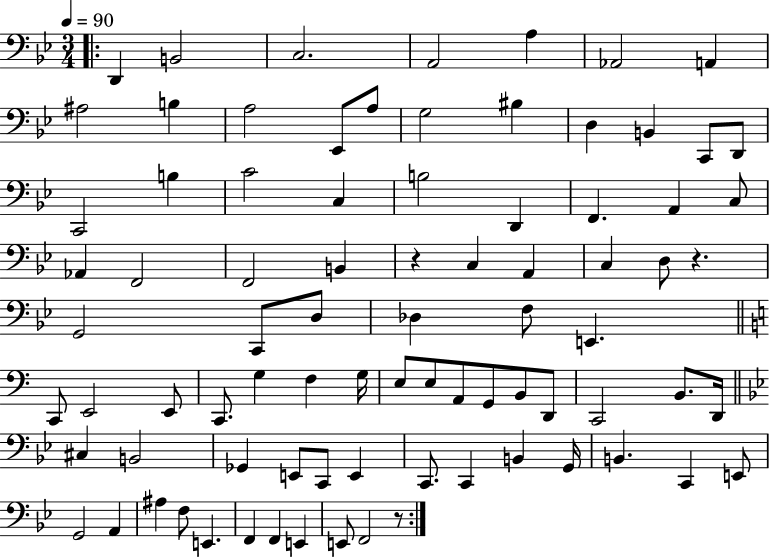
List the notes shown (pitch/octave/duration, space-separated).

D2/q B2/h C3/h. A2/h A3/q Ab2/h A2/q A#3/h B3/q A3/h Eb2/e A3/e G3/h B#3/q D3/q B2/q C2/e D2/e C2/h B3/q C4/h C3/q B3/h D2/q F2/q. A2/q C3/e Ab2/q F2/h F2/h B2/q R/q C3/q A2/q C3/q D3/e R/q. G2/h C2/e D3/e Db3/q F3/e E2/q. C2/e E2/h E2/e C2/e. G3/q F3/q G3/s E3/e E3/e A2/e G2/e B2/e D2/e C2/h B2/e. D2/s C#3/q B2/h Gb2/q E2/e C2/e E2/q C2/e. C2/q B2/q G2/s B2/q. C2/q E2/e G2/h A2/q A#3/q F3/e E2/q. F2/q F2/q E2/q E2/e F2/h R/e